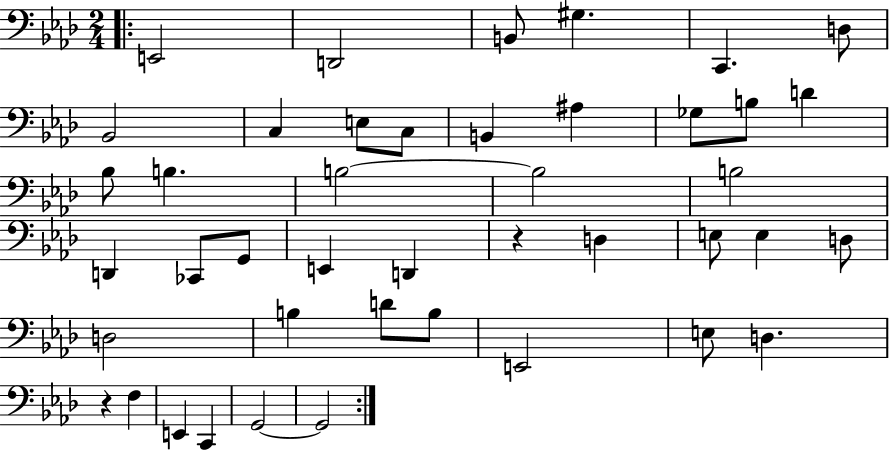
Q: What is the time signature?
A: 2/4